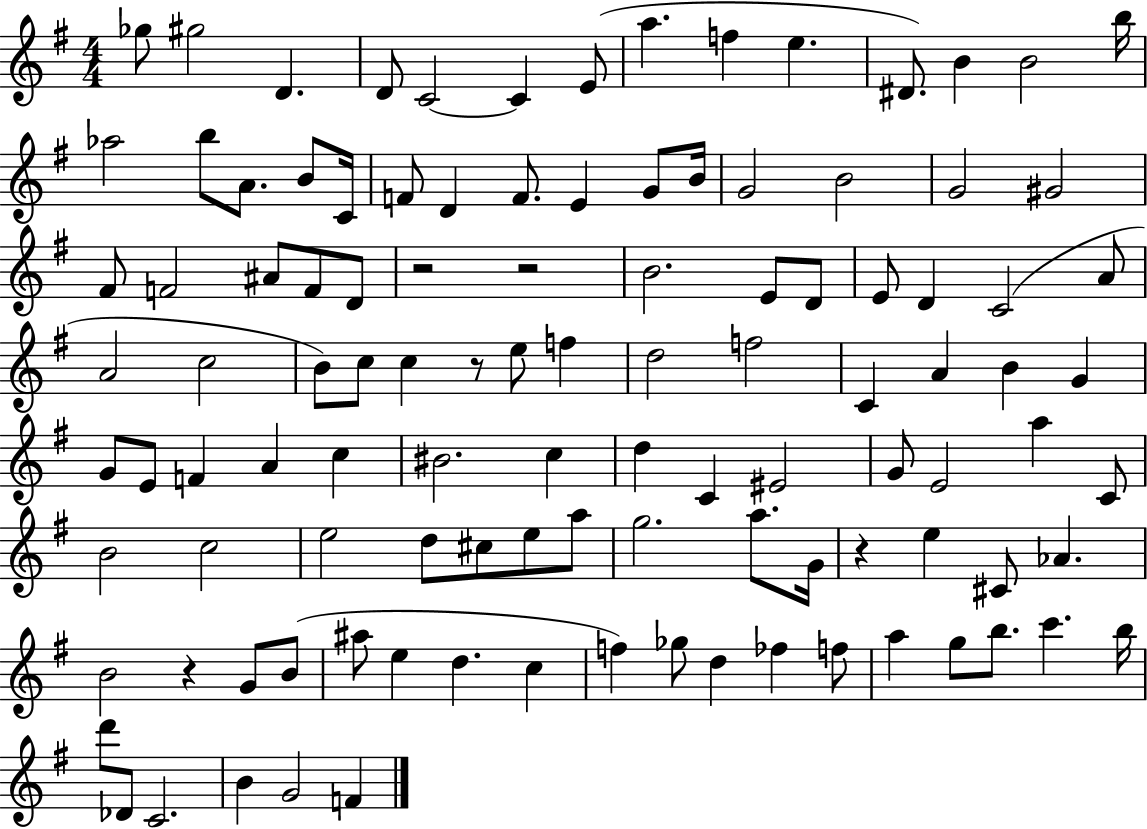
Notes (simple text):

Gb5/e G#5/h D4/q. D4/e C4/h C4/q E4/e A5/q. F5/q E5/q. D#4/e. B4/q B4/h B5/s Ab5/h B5/e A4/e. B4/e C4/s F4/e D4/q F4/e. E4/q G4/e B4/s G4/h B4/h G4/h G#4/h F#4/e F4/h A#4/e F4/e D4/e R/h R/h B4/h. E4/e D4/e E4/e D4/q C4/h A4/e A4/h C5/h B4/e C5/e C5/q R/e E5/e F5/q D5/h F5/h C4/q A4/q B4/q G4/q G4/e E4/e F4/q A4/q C5/q B#4/h. C5/q D5/q C4/q E#4/h G4/e E4/h A5/q C4/e B4/h C5/h E5/h D5/e C#5/e E5/e A5/e G5/h. A5/e. G4/s R/q E5/q C#4/e Ab4/q. B4/h R/q G4/e B4/e A#5/e E5/q D5/q. C5/q F5/q Gb5/e D5/q Fb5/q F5/e A5/q G5/e B5/e. C6/q. B5/s D6/e Db4/e C4/h. B4/q G4/h F4/q